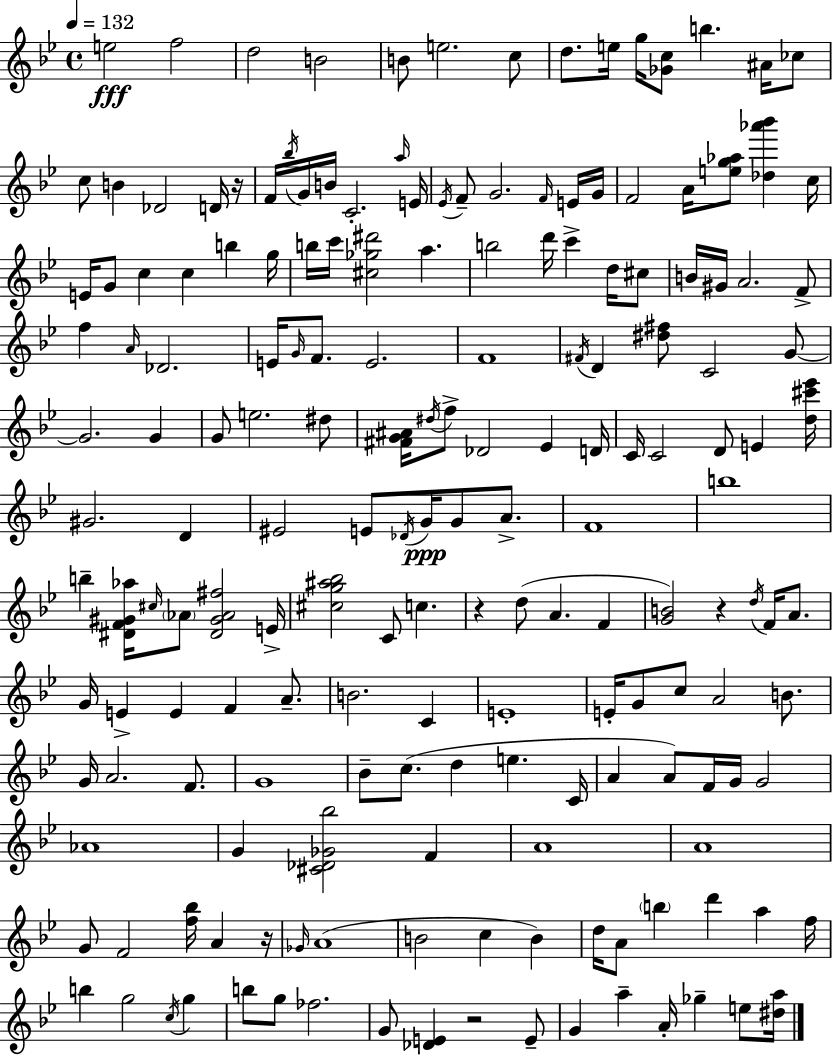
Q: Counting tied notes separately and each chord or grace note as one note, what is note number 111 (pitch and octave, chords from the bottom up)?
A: G4